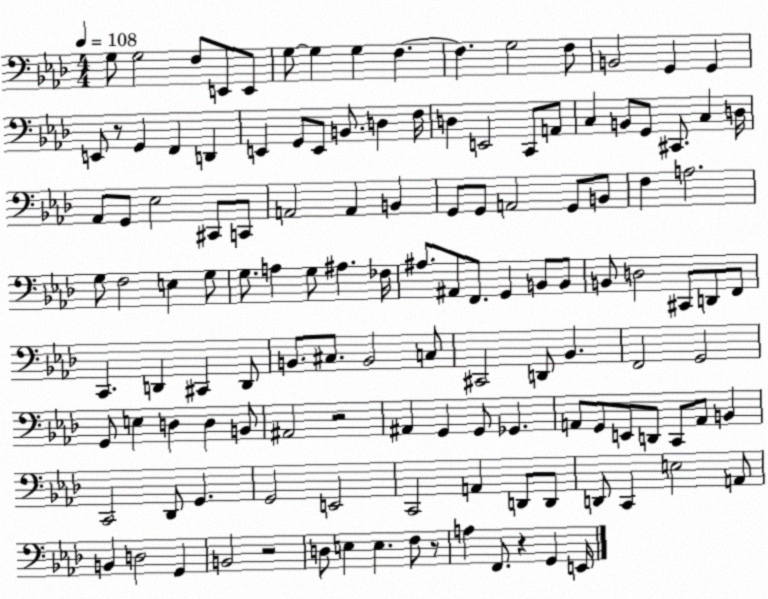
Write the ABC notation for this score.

X:1
T:
M:4/4
L:1/8
Q:1/4=108
K:Ab clef=bass
G, G,4 F, =E,, =E,, | G,- G,2 G,2 F,3- | F,3 G,4 F, | =B,,4 G,,2 G,,2 |
=E,, z G,,2 F,,2 =D,,2 | =E,,2 G,, =E,, =B,,3/2 =D,2 F,/2 | =D,2 =E,,4 C,, =A,, | C,2 =B,, G,, ^C,,3/2 =C,2 =D,/2 |
A,, G,, E,4 ^C,, =C,, | =A,,4 =A,,2 =B,,2 | G,, G,, =A,,4 G,, =B,, | F,2 =A,6 |
G, F,4 =E,2 G, | G,3/2 =A,2 G, ^A,3 _F,/2 | ^A,3/2 ^A,, F,,3/2 G,,2 =B,, =B,, | =B,, =D,4 ^C,, =D,, F,, |
C,,3 =D,,2 ^C,,2 =D,, | =B,,3/2 ^C,3/2 =B,,4 =C, | ^C,,4 =D,, B,,3 | F,,4 G,,4 |
G,, =E,2 =D,2 =D,2 =B,, | ^A,,4 z4 | ^A,,2 G,,2 G,, _G,,3 | =A,, G,, =E,, =D,, C,, =A,, =B,,2 |
C,,4 D,, G,,3 | G,,4 =E,,4 | C,,4 =A,,2 =D,, =D,, | =D,, C,,2 =E,4 =A,, |
=B,,2 =D,4 G,,2 | =B,,4 z4 | =D, =E,2 =E,3 F, z | =A,2 F,,3/2 z2 G,,2 =E,,/2 |]